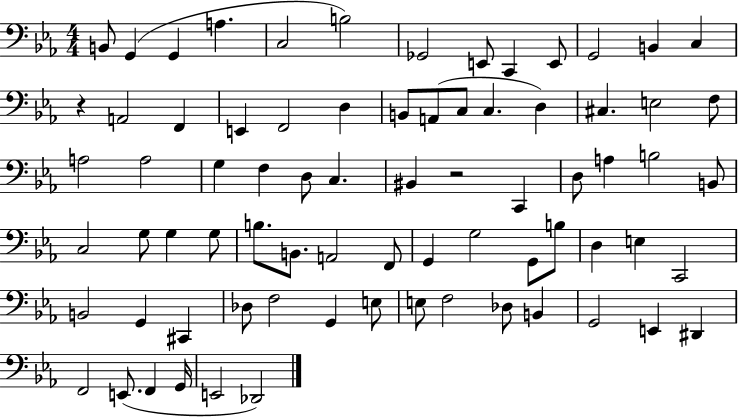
X:1
T:
M:4/4
L:1/8
K:Eb clef=bass
=B,, (G,,2 G,,2 =A,3 | C,4 =B,4) | _G,,4 =E,, C,,2 =E,, | G,,4 =B,,2 C,2 |
z2 =A,,4 F,,2 | =E,,2 F,,4 D,2 | =B,, (=A,, C, C,3 D,2) | ^C,3 =E,4 F, |
=A,4 =A,4 | G,2 F,2 D, C,3 | ^B,,2 z4 C,,2 | D, =A,2 =B,4 =B,, |
C,4 G, G,2 G, | =B,3/2 =B,,3/2 =A,,4 F,, | G,,2 G,4 G,, =B, | D,2 =E,2 C,,4 |
=B,,4 G,,2 ^C,,2 | _D, F,4 G,,2 =E, | =E, F,4 _D, =B,,2 | G,,4 =E,,2 ^D,,2 |
F,,4 (=E,,3/2 F,,2 G,,/2 | =E,,4 _D,,4) |]